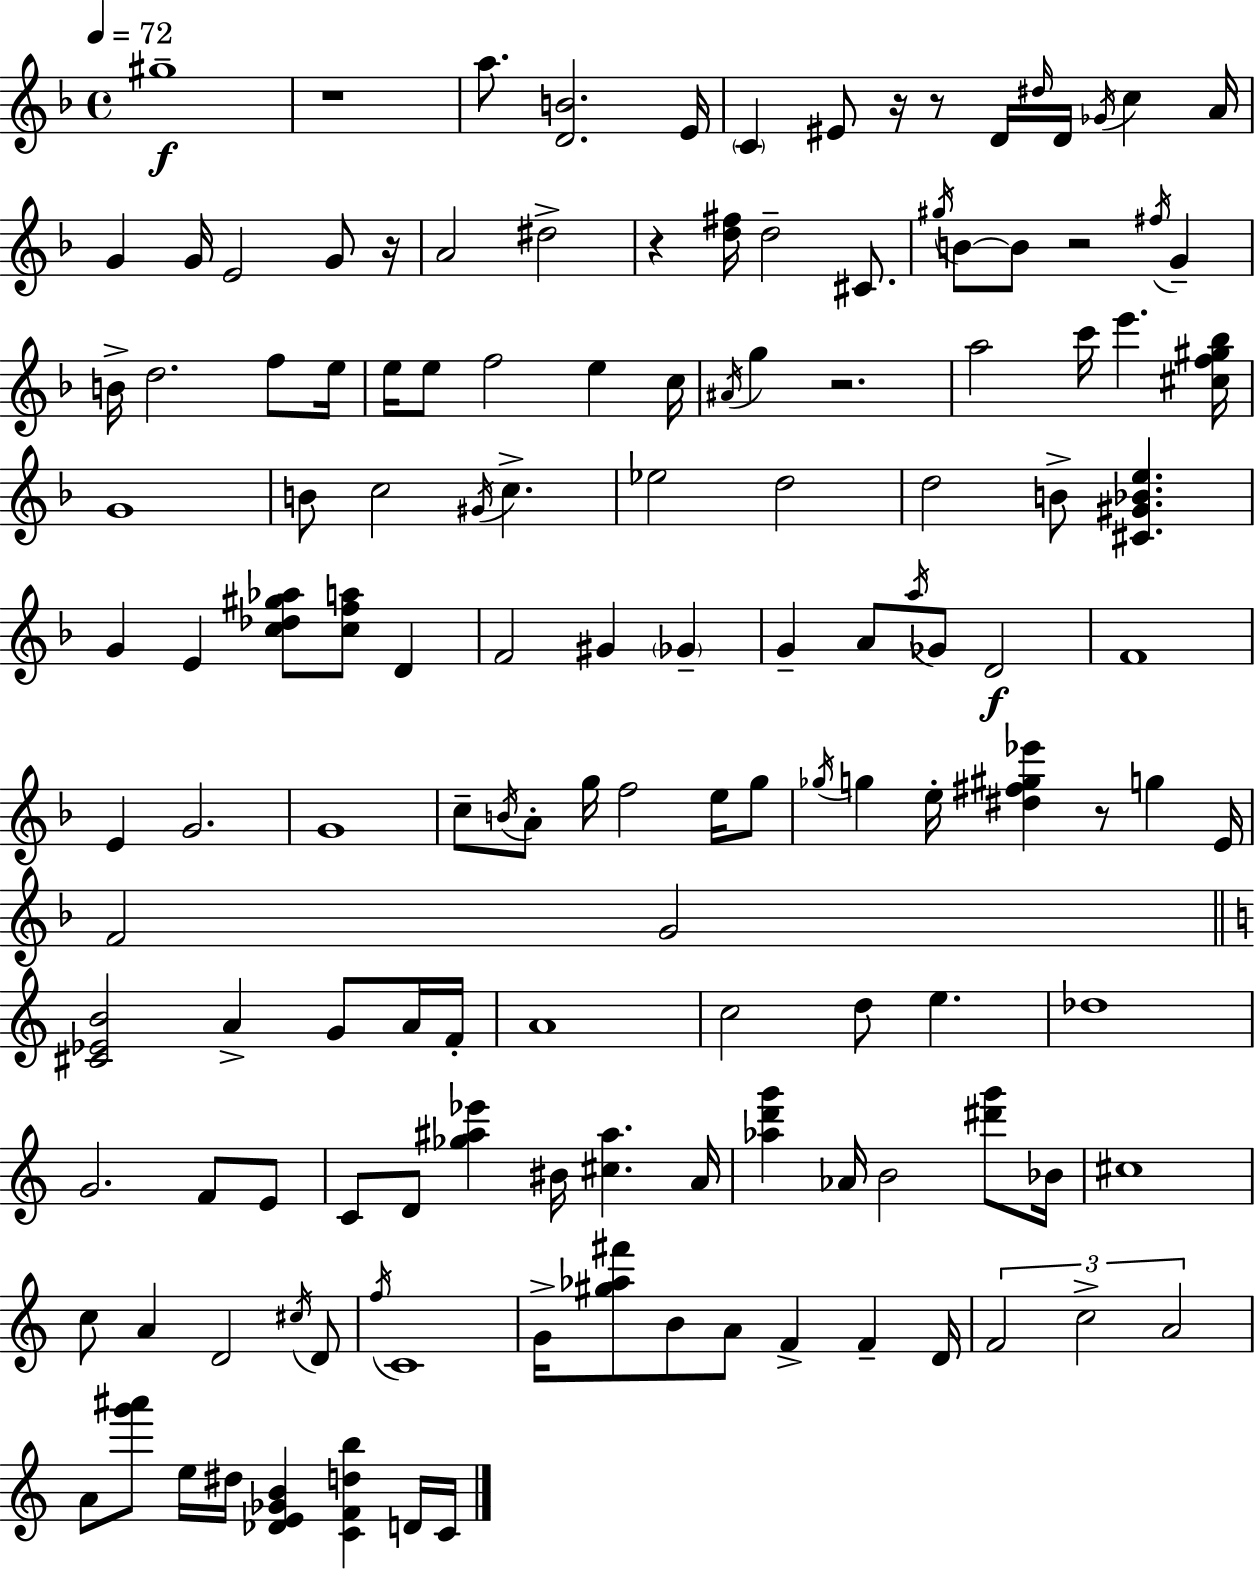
{
  \clef treble
  \time 4/4
  \defaultTimeSignature
  \key d \minor
  \tempo 4 = 72
  gis''1--\f | r1 | a''8. <d' b'>2. e'16 | \parenthesize c'4 eis'8 r16 r8 d'16 \grace { dis''16 } d'16 \acciaccatura { ges'16 } c''4 a'16 | \break g'4 g'16 e'2 g'8 r16 | a'2 dis''2-> | r4 <d'' fis''>16 d''2-- cis'8. | \acciaccatura { gis''16 } b'8~ b'8 r2 \acciaccatura { fis''16 } g'4-- | \break b'16-> d''2. f''8 e''16 | e''16 e''8 f''2 e''4 c''16 | \acciaccatura { ais'16 } g''4 r2. | a''2 c'''16 e'''4. <cis'' f'' gis'' bes''>16 | \break g'1 | b'8 c''2 \acciaccatura { gis'16 } c''4.-> | ees''2 d''2 | d''2 b'8-> <cis' gis' bes' e''>4. | \break g'4 e'4 <c'' des'' gis'' aes''>8 <c'' f'' a''>8 d'4 | f'2 gis'4 \parenthesize ges'4-- | g'4-- a'8 \acciaccatura { a''16 } ges'8 d'2\f | f'1 | \break e'4 g'2. | g'1 | c''8-- \acciaccatura { b'16 } a'8-. g''16 f''2 e''16 g''8 | \acciaccatura { ges''16 } g''4 e''16-. <dis'' fis'' gis'' ees'''>4 r8 g''4 e'16 | \break f'2 g'2 | \bar "||" \break \key a \minor <cis' ees' b'>2 a'4-> g'8 a'16 f'16-. | a'1 | c''2 d''8 e''4. | des''1 | \break g'2. f'8 e'8 | c'8 d'8 <ges'' ais'' ees'''>4 bis'16 <cis'' ais''>4. a'16 | <aes'' d''' g'''>4 aes'16 b'2 <dis''' g'''>8 bes'16 | cis''1 | \break c''8 a'4 d'2 \acciaccatura { cis''16 } d'8 | \acciaccatura { f''16 } c'1 | g'16-> <gis'' aes'' fis'''>8 b'8 a'8 f'4-> f'4-- d'16 | \tuplet 3/2 { f'2 c''2-> a'2 } | \break a'8 <g''' ais'''>8 e''16 dis''16 <des' e' ges' b'>4 <c' f' d'' b''>4 d'16 c'16 | \bar "|."
}